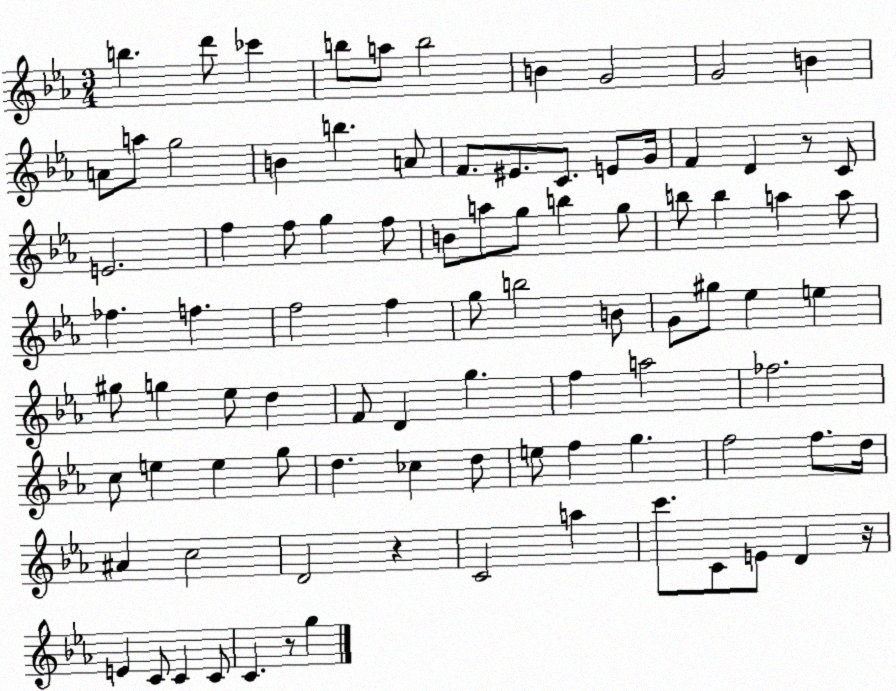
X:1
T:
M:3/4
L:1/8
K:Eb
=b3 d' _c'2 | =b =a =b4 | =B2 G4 | G4 =B2 |
=A =a g4 | =B2 =b3 =A | F3/2 ^E3/2 C3/2 =E G/2 | F2 D2 z C |
=E6 | f2 f g2 f | =B =a g =b2 g | =b =b2 =a2 =a |
_f3 =f3 | f4 f2 | g =b4 =B | G ^g e2 =e2 |
^g =g2 e d2 | F D2 g3 | f2 =a4 | _f6 |
c =e2 =e2 g | d3 _c2 d | =e f2 g3 | f4 f3/2 d/2 |
^A2 c4 | D4 z2 | C4 =a2 | c'3/2 C =E D2 z/2 |
=E2 C C2 C | C3 z g2 |]